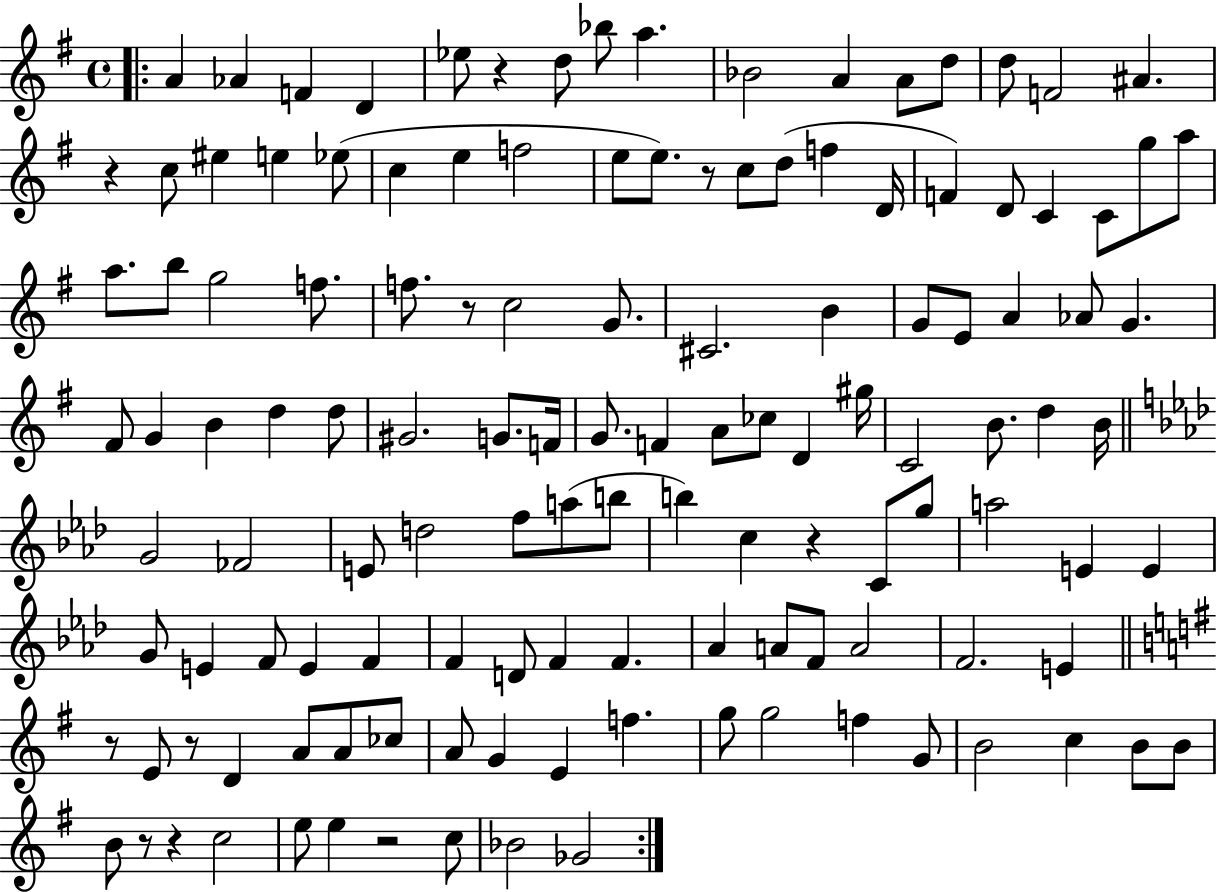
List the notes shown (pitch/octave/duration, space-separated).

A4/q Ab4/q F4/q D4/q Eb5/e R/q D5/e Bb5/e A5/q. Bb4/h A4/q A4/e D5/e D5/e F4/h A#4/q. R/q C5/e E#5/q E5/q Eb5/e C5/q E5/q F5/h E5/e E5/e. R/e C5/e D5/e F5/q D4/s F4/q D4/e C4/q C4/e G5/e A5/e A5/e. B5/e G5/h F5/e. F5/e. R/e C5/h G4/e. C#4/h. B4/q G4/e E4/e A4/q Ab4/e G4/q. F#4/e G4/q B4/q D5/q D5/e G#4/h. G4/e. F4/s G4/e. F4/q A4/e Cb5/e D4/q G#5/s C4/h B4/e. D5/q B4/s G4/h Fb4/h E4/e D5/h F5/e A5/e B5/e B5/q C5/q R/q C4/e G5/e A5/h E4/q E4/q G4/e E4/q F4/e E4/q F4/q F4/q D4/e F4/q F4/q. Ab4/q A4/e F4/e A4/h F4/h. E4/q R/e E4/e R/e D4/q A4/e A4/e Cb5/e A4/e G4/q E4/q F5/q. G5/e G5/h F5/q G4/e B4/h C5/q B4/e B4/e B4/e R/e R/q C5/h E5/e E5/q R/h C5/e Bb4/h Gb4/h